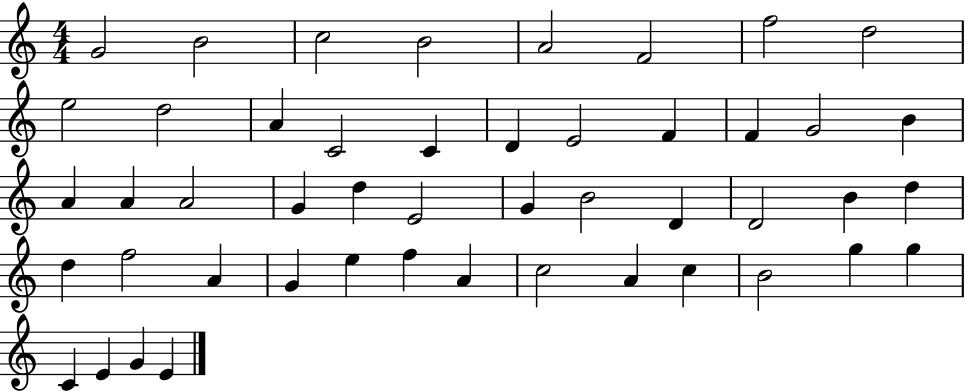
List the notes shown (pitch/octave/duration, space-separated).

G4/h B4/h C5/h B4/h A4/h F4/h F5/h D5/h E5/h D5/h A4/q C4/h C4/q D4/q E4/h F4/q F4/q G4/h B4/q A4/q A4/q A4/h G4/q D5/q E4/h G4/q B4/h D4/q D4/h B4/q D5/q D5/q F5/h A4/q G4/q E5/q F5/q A4/q C5/h A4/q C5/q B4/h G5/q G5/q C4/q E4/q G4/q E4/q